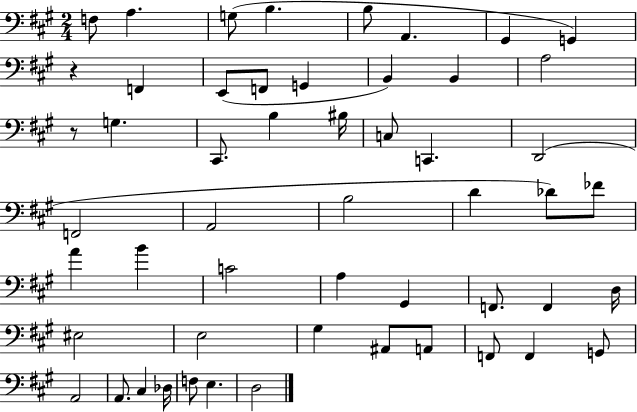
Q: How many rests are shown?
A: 2